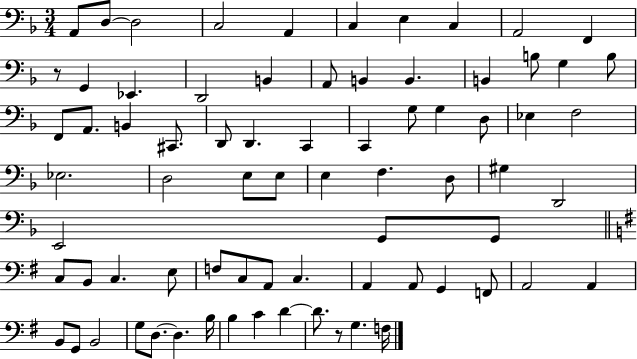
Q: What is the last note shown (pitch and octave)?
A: F3